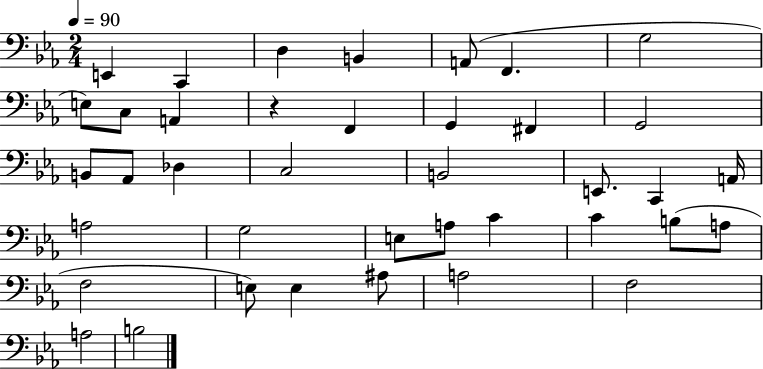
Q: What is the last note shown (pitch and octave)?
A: B3